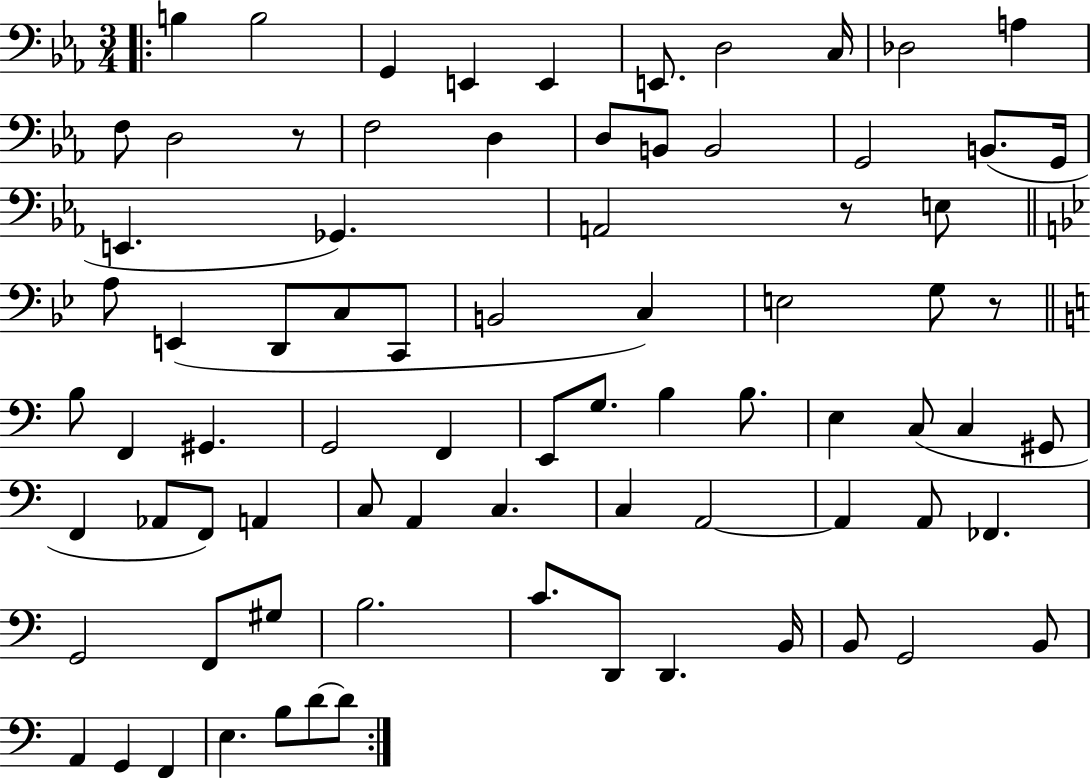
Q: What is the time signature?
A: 3/4